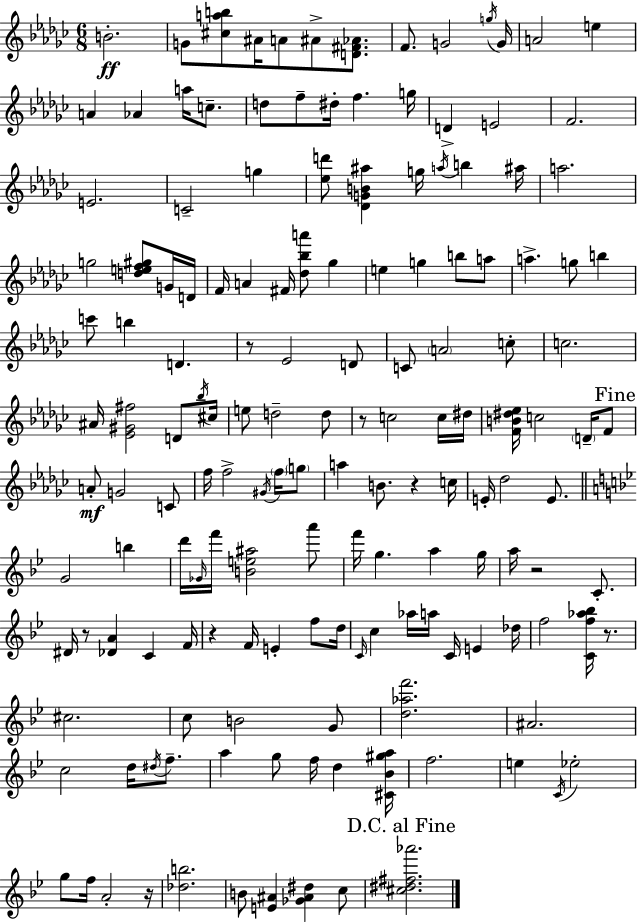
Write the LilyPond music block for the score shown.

{
  \clef treble
  \numericTimeSignature
  \time 6/8
  \key ees \minor
  b'2.-.\ff | g'8 <cis'' a'' b''>8 ais'16 a'8 ais'8-> <d' fis' aes'>8. | f'8. g'2 \acciaccatura { g''16 } g'16 | a'2 e''4 | \break a'4 aes'4 a''16 c''8.-- | d''8 f''8-- dis''16-. f''4. g''16 | d'4-> e'2 | f'2. | \break e'2. | c'2-- g''4 | <ees'' d'''>8 <des' g' b' ais''>4 g''16 \acciaccatura { a''16 } b''4 ais''16 | a''2. | \break g''2 <d'' e'' f'' gis''>8 g'16 d'16 | f'16 a'4 fis'16 <des'' bes'' a'''>8 ges''4 | e''4 g''4 b''8 a''8 | a''4.-> g''8 b''4 | \break c'''8 b''4 d'4. | r8 ees'2 d'8 | c'8 \parenthesize a'2 c''8-. | c''2. | \break ais'16 <ees' gis' fis''>2 d'8 \acciaccatura { bes''16 } cis''16 | e''8 d''2-- d''8 | r8 c''2 c''16 dis''16 | <f' b' dis'' ees''>16 c''2 \parenthesize d'16-- f'8 | \break \once \override Score.RehearsalMark.break-visibility = #begin-of-line-invisible \once \override Score.RehearsalMark.self-alignment-X = #RIGHT \mark "Fine" a'8-.\mf g'2 c'8 | f''16 f''2-> \acciaccatura { gis'16 } \parenthesize f''16 \parenthesize g''8 | a''4 b'8. r4 c''16 | e'16-. des''2 e'8. | \break \bar "||" \break \key bes \major g'2 b''4 | d'''16 \grace { ges'16 } f'''16 <b' e'' ais''>2 a'''8 | f'''16 g''4. a''4 g''16 | a''16 r2 c'8.-. | \break dis'16 r8 <des' a'>4 c'4 f'16 | r4 f'16 e'4-. f''8 d''16 | \grace { c'16 } c''4 aes''16 a''16 c'16 e'4 des''16 | f''2 <c' f'' aes'' bes''>16 r8. | \break cis''2. | c''8 b'2 g'8 | <d'' aes'' f'''>2. | ais'2. | \break c''2 d''16 \acciaccatura { dis''16 } f''8.-- | a''4 g''8 f''16 d''4 <cis' bes' gis'' a''>16 | f''2. | e''4 \acciaccatura { c'16 } ees''2-. | \break g''8 f''16 a'2-. r16 | <des'' b''>2. | b'8 <e' ais'>4 <ges' ais' dis''>4 c''8 | <cis'' dis'' fis'' aes'''>2. | \break \once \override Score.RehearsalMark.break-visibility = #begin-of-line-invisible \once \override Score.RehearsalMark.self-alignment-X = #RIGHT \mark "D.C. al Fine" \bar "|."
}